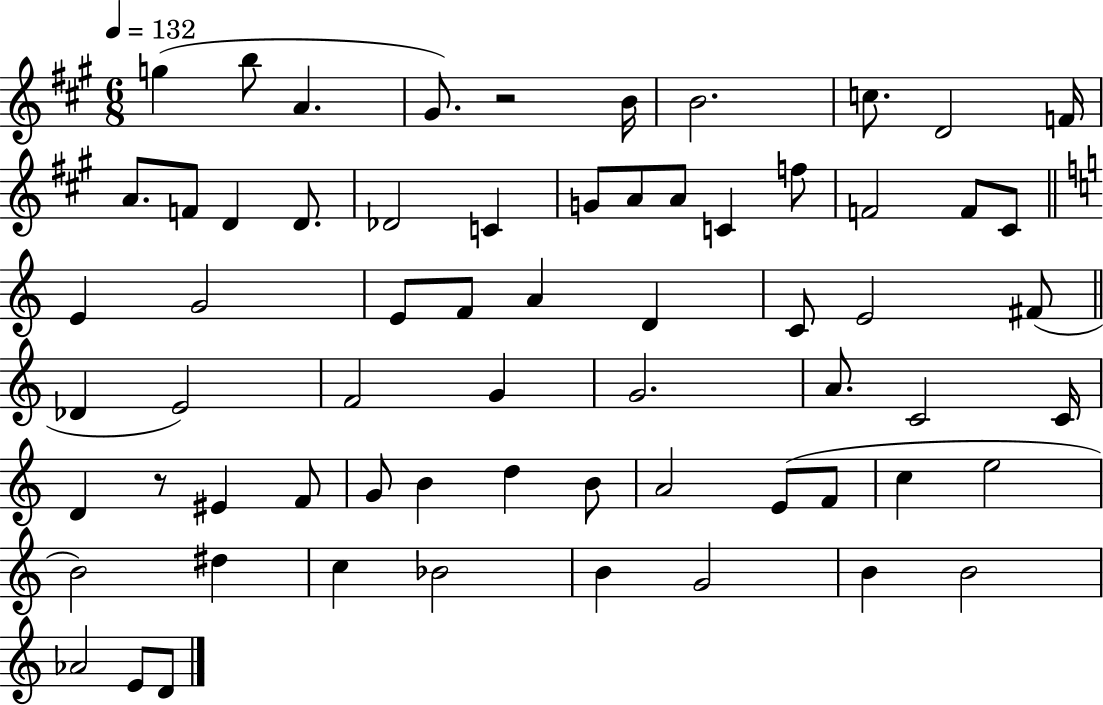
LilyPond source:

{
  \clef treble
  \numericTimeSignature
  \time 6/8
  \key a \major
  \tempo 4 = 132
  g''4( b''8 a'4. | gis'8.) r2 b'16 | b'2. | c''8. d'2 f'16 | \break a'8. f'8 d'4 d'8. | des'2 c'4 | g'8 a'8 a'8 c'4 f''8 | f'2 f'8 cis'8 | \break \bar "||" \break \key c \major e'4 g'2 | e'8 f'8 a'4 d'4 | c'8 e'2 fis'8( | \bar "||" \break \key a \minor des'4 e'2) | f'2 g'4 | g'2. | a'8. c'2 c'16 | \break d'4 r8 eis'4 f'8 | g'8 b'4 d''4 b'8 | a'2 e'8( f'8 | c''4 e''2 | \break b'2) dis''4 | c''4 bes'2 | b'4 g'2 | b'4 b'2 | \break aes'2 e'8 d'8 | \bar "|."
}